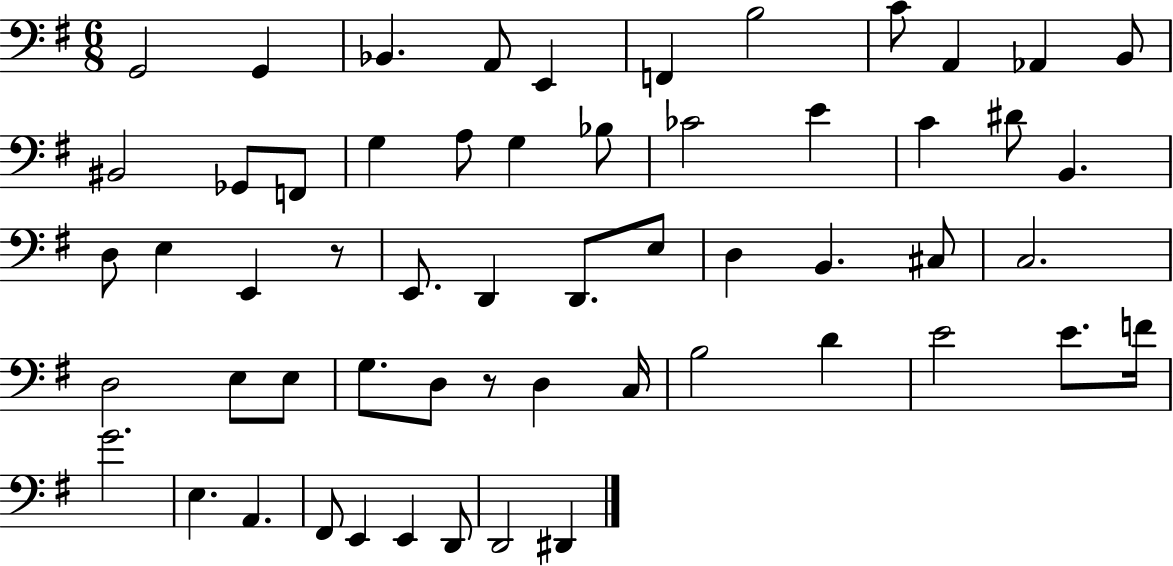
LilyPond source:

{
  \clef bass
  \numericTimeSignature
  \time 6/8
  \key g \major
  g,2 g,4 | bes,4. a,8 e,4 | f,4 b2 | c'8 a,4 aes,4 b,8 | \break bis,2 ges,8 f,8 | g4 a8 g4 bes8 | ces'2 e'4 | c'4 dis'8 b,4. | \break d8 e4 e,4 r8 | e,8. d,4 d,8. e8 | d4 b,4. cis8 | c2. | \break d2 e8 e8 | g8. d8 r8 d4 c16 | b2 d'4 | e'2 e'8. f'16 | \break g'2. | e4. a,4. | fis,8 e,4 e,4 d,8 | d,2 dis,4 | \break \bar "|."
}